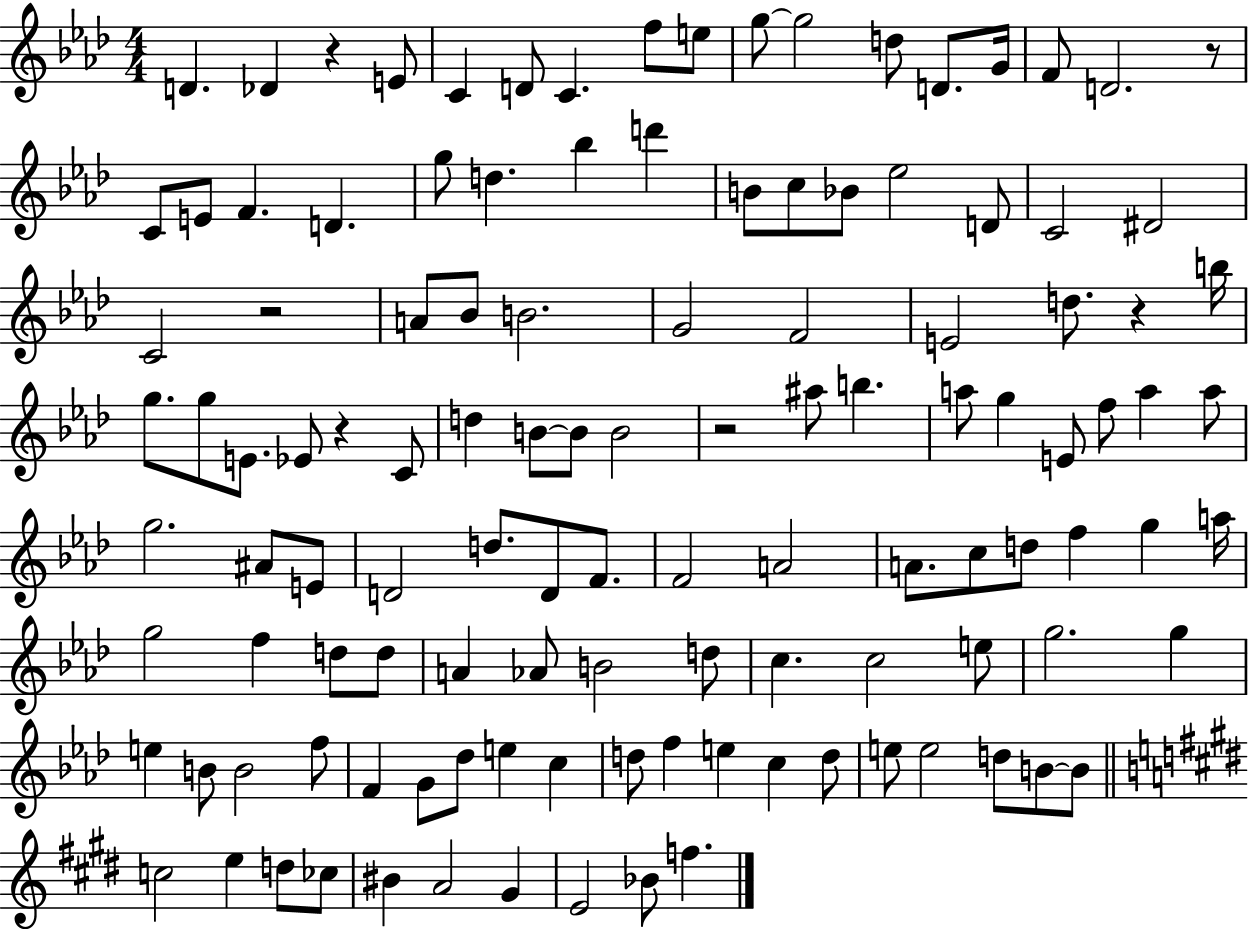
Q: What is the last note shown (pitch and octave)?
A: F5